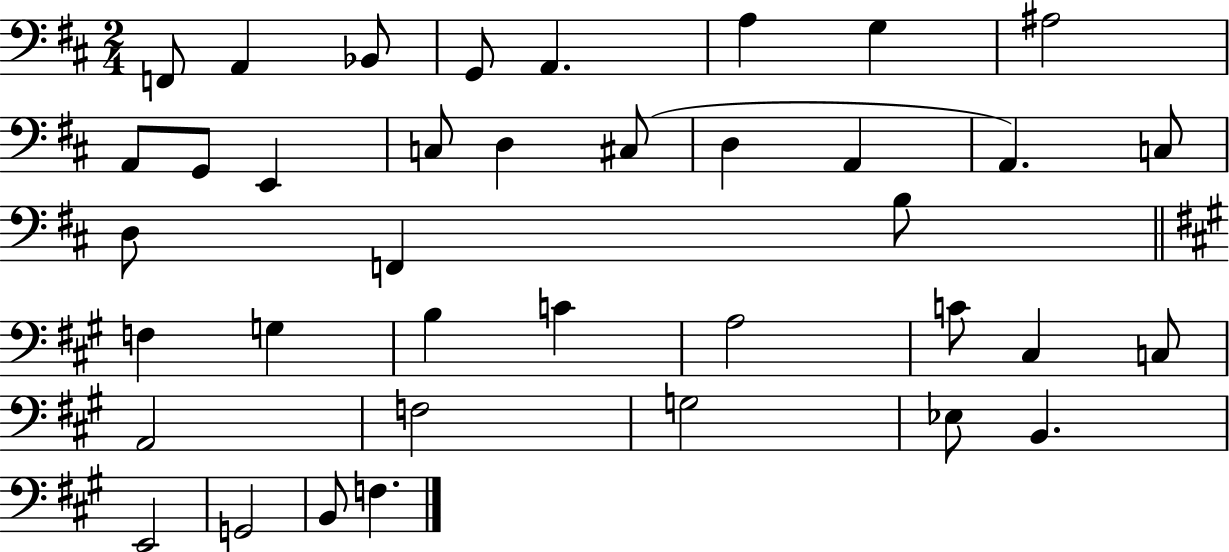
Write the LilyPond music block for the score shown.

{
  \clef bass
  \numericTimeSignature
  \time 2/4
  \key d \major
  f,8 a,4 bes,8 | g,8 a,4. | a4 g4 | ais2 | \break a,8 g,8 e,4 | c8 d4 cis8( | d4 a,4 | a,4.) c8 | \break d8 f,4 b8 | \bar "||" \break \key a \major f4 g4 | b4 c'4 | a2 | c'8 cis4 c8 | \break a,2 | f2 | g2 | ees8 b,4. | \break e,2 | g,2 | b,8 f4. | \bar "|."
}